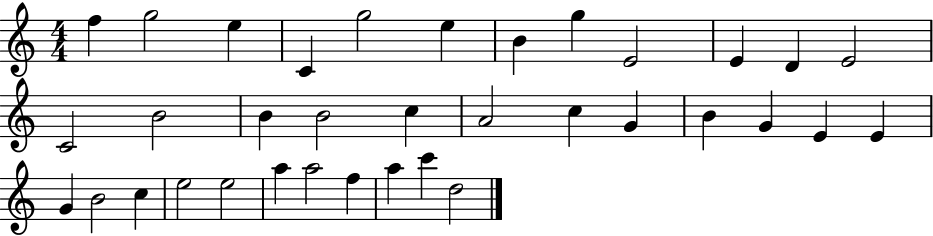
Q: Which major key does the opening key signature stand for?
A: C major